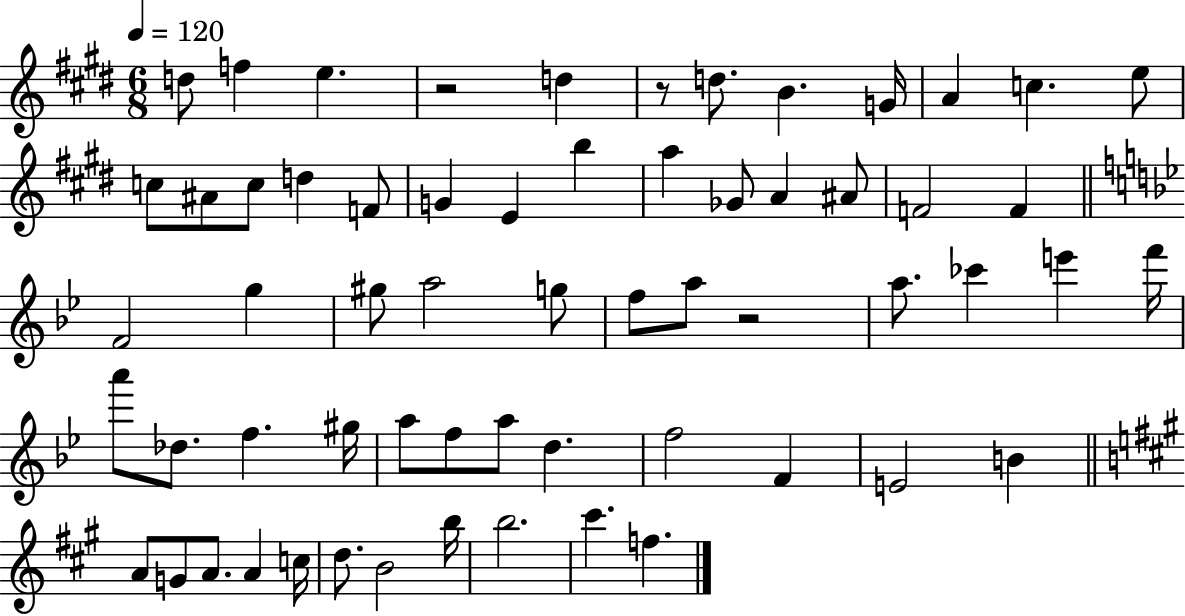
D5/e F5/q E5/q. R/h D5/q R/e D5/e. B4/q. G4/s A4/q C5/q. E5/e C5/e A#4/e C5/e D5/q F4/e G4/q E4/q B5/q A5/q Gb4/e A4/q A#4/e F4/h F4/q F4/h G5/q G#5/e A5/h G5/e F5/e A5/e R/h A5/e. Cb6/q E6/q F6/s A6/e Db5/e. F5/q. G#5/s A5/e F5/e A5/e D5/q. F5/h F4/q E4/h B4/q A4/e G4/e A4/e. A4/q C5/s D5/e. B4/h B5/s B5/h. C#6/q. F5/q.